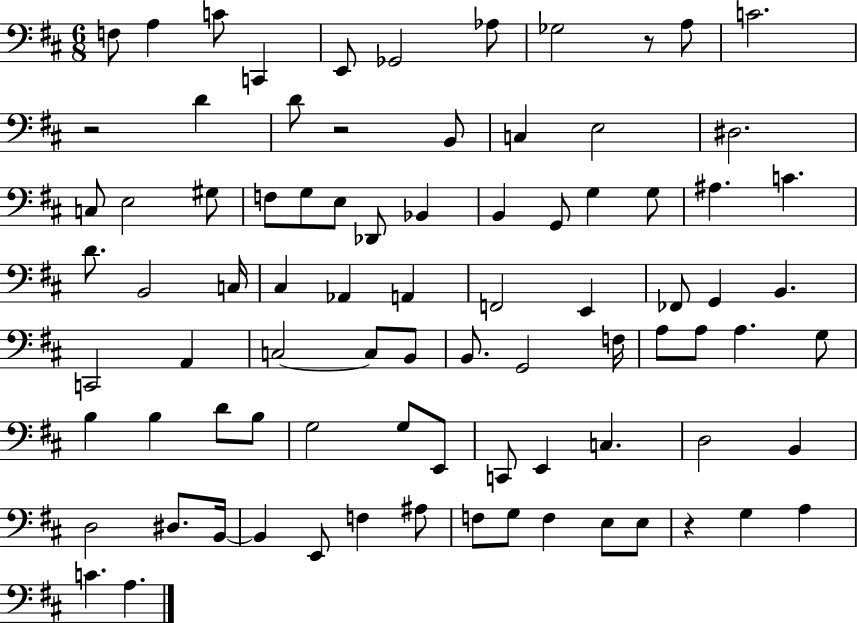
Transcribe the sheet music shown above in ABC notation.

X:1
T:
M:6/8
L:1/8
K:D clef=bass
=F, A,2 =C =C,,2 | E,, _G,,4 _A, | _G,4 z A, | =C6 |
z4 D2 | D z4 B,, | =C,2 E,4 | ^D,6 |
=C, E,4 ^G, | =F, G, E, _D,, _B,,2 | B,,2 G,, G,2 G, | ^A,3 =C3 |
D3/2 B,,4 =C,/2 | C,2 _A,,2 =A,,2 | =F,,4 E,,2 | _F,, G,,2 B,,3 |
=C,,4 A,,2 | =C,4- =C, B,, | B,,3/2 G,,4 =F,/2 | A, A, A,3 G, |
B,2 B,2 D B, | G,4 G, E,, | =C,, E,,2 =C,3 | D,4 B,,2 |
D,4 ^D,3/2 B,,/2- | B,,2 E,, =F,2 ^A, | =F, G, =F,2 E, E, | z2 G,2 A,2 |
=C3 A,3 |]